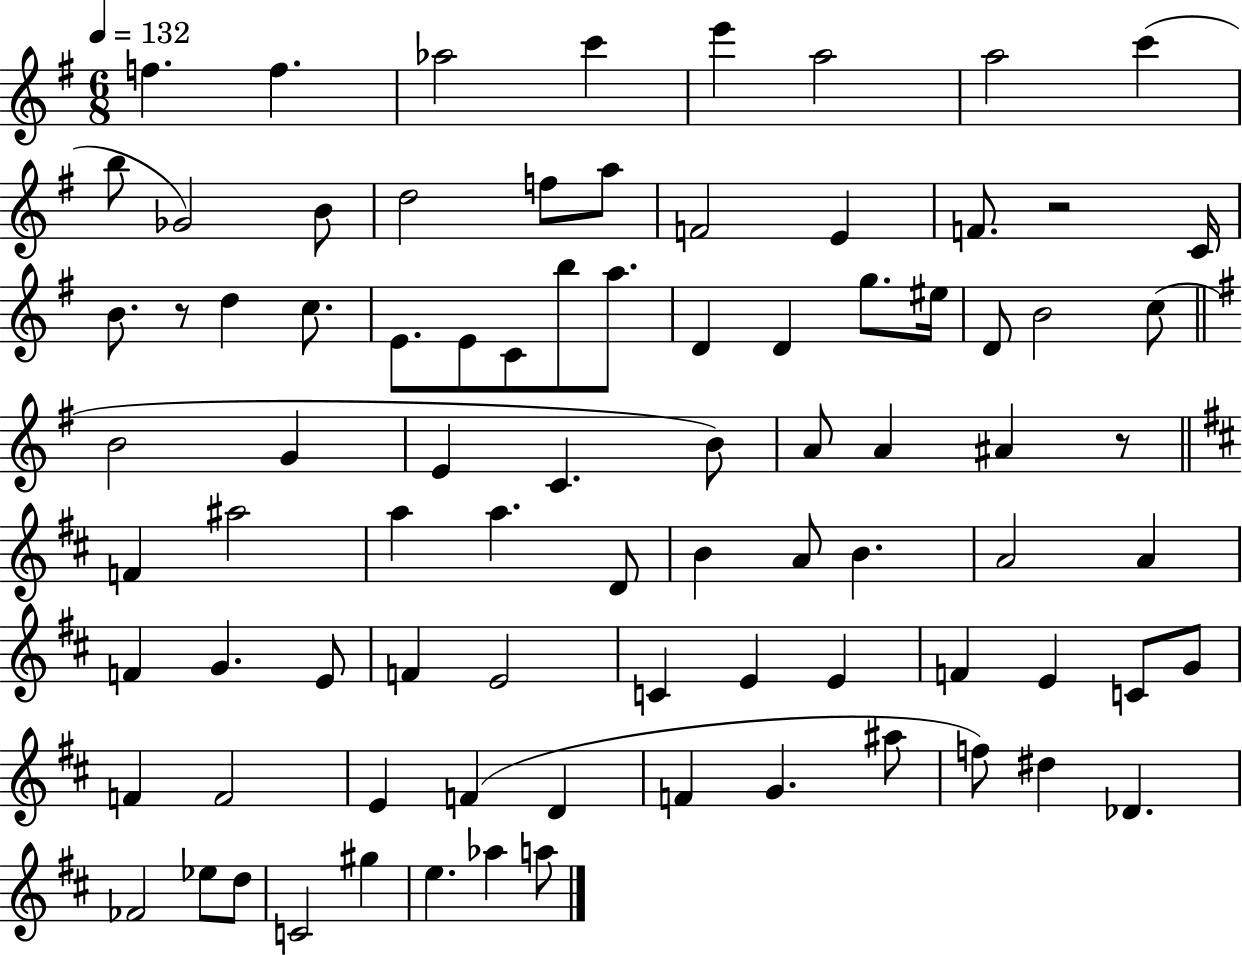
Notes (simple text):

F5/q. F5/q. Ab5/h C6/q E6/q A5/h A5/h C6/q B5/e Gb4/h B4/e D5/h F5/e A5/e F4/h E4/q F4/e. R/h C4/s B4/e. R/e D5/q C5/e. E4/e. E4/e C4/e B5/e A5/e. D4/q D4/q G5/e. E#5/s D4/e B4/h C5/e B4/h G4/q E4/q C4/q. B4/e A4/e A4/q A#4/q R/e F4/q A#5/h A5/q A5/q. D4/e B4/q A4/e B4/q. A4/h A4/q F4/q G4/q. E4/e F4/q E4/h C4/q E4/q E4/q F4/q E4/q C4/e G4/e F4/q F4/h E4/q F4/q D4/q F4/q G4/q. A#5/e F5/e D#5/q Db4/q. Fb4/h Eb5/e D5/e C4/h G#5/q E5/q. Ab5/q A5/e